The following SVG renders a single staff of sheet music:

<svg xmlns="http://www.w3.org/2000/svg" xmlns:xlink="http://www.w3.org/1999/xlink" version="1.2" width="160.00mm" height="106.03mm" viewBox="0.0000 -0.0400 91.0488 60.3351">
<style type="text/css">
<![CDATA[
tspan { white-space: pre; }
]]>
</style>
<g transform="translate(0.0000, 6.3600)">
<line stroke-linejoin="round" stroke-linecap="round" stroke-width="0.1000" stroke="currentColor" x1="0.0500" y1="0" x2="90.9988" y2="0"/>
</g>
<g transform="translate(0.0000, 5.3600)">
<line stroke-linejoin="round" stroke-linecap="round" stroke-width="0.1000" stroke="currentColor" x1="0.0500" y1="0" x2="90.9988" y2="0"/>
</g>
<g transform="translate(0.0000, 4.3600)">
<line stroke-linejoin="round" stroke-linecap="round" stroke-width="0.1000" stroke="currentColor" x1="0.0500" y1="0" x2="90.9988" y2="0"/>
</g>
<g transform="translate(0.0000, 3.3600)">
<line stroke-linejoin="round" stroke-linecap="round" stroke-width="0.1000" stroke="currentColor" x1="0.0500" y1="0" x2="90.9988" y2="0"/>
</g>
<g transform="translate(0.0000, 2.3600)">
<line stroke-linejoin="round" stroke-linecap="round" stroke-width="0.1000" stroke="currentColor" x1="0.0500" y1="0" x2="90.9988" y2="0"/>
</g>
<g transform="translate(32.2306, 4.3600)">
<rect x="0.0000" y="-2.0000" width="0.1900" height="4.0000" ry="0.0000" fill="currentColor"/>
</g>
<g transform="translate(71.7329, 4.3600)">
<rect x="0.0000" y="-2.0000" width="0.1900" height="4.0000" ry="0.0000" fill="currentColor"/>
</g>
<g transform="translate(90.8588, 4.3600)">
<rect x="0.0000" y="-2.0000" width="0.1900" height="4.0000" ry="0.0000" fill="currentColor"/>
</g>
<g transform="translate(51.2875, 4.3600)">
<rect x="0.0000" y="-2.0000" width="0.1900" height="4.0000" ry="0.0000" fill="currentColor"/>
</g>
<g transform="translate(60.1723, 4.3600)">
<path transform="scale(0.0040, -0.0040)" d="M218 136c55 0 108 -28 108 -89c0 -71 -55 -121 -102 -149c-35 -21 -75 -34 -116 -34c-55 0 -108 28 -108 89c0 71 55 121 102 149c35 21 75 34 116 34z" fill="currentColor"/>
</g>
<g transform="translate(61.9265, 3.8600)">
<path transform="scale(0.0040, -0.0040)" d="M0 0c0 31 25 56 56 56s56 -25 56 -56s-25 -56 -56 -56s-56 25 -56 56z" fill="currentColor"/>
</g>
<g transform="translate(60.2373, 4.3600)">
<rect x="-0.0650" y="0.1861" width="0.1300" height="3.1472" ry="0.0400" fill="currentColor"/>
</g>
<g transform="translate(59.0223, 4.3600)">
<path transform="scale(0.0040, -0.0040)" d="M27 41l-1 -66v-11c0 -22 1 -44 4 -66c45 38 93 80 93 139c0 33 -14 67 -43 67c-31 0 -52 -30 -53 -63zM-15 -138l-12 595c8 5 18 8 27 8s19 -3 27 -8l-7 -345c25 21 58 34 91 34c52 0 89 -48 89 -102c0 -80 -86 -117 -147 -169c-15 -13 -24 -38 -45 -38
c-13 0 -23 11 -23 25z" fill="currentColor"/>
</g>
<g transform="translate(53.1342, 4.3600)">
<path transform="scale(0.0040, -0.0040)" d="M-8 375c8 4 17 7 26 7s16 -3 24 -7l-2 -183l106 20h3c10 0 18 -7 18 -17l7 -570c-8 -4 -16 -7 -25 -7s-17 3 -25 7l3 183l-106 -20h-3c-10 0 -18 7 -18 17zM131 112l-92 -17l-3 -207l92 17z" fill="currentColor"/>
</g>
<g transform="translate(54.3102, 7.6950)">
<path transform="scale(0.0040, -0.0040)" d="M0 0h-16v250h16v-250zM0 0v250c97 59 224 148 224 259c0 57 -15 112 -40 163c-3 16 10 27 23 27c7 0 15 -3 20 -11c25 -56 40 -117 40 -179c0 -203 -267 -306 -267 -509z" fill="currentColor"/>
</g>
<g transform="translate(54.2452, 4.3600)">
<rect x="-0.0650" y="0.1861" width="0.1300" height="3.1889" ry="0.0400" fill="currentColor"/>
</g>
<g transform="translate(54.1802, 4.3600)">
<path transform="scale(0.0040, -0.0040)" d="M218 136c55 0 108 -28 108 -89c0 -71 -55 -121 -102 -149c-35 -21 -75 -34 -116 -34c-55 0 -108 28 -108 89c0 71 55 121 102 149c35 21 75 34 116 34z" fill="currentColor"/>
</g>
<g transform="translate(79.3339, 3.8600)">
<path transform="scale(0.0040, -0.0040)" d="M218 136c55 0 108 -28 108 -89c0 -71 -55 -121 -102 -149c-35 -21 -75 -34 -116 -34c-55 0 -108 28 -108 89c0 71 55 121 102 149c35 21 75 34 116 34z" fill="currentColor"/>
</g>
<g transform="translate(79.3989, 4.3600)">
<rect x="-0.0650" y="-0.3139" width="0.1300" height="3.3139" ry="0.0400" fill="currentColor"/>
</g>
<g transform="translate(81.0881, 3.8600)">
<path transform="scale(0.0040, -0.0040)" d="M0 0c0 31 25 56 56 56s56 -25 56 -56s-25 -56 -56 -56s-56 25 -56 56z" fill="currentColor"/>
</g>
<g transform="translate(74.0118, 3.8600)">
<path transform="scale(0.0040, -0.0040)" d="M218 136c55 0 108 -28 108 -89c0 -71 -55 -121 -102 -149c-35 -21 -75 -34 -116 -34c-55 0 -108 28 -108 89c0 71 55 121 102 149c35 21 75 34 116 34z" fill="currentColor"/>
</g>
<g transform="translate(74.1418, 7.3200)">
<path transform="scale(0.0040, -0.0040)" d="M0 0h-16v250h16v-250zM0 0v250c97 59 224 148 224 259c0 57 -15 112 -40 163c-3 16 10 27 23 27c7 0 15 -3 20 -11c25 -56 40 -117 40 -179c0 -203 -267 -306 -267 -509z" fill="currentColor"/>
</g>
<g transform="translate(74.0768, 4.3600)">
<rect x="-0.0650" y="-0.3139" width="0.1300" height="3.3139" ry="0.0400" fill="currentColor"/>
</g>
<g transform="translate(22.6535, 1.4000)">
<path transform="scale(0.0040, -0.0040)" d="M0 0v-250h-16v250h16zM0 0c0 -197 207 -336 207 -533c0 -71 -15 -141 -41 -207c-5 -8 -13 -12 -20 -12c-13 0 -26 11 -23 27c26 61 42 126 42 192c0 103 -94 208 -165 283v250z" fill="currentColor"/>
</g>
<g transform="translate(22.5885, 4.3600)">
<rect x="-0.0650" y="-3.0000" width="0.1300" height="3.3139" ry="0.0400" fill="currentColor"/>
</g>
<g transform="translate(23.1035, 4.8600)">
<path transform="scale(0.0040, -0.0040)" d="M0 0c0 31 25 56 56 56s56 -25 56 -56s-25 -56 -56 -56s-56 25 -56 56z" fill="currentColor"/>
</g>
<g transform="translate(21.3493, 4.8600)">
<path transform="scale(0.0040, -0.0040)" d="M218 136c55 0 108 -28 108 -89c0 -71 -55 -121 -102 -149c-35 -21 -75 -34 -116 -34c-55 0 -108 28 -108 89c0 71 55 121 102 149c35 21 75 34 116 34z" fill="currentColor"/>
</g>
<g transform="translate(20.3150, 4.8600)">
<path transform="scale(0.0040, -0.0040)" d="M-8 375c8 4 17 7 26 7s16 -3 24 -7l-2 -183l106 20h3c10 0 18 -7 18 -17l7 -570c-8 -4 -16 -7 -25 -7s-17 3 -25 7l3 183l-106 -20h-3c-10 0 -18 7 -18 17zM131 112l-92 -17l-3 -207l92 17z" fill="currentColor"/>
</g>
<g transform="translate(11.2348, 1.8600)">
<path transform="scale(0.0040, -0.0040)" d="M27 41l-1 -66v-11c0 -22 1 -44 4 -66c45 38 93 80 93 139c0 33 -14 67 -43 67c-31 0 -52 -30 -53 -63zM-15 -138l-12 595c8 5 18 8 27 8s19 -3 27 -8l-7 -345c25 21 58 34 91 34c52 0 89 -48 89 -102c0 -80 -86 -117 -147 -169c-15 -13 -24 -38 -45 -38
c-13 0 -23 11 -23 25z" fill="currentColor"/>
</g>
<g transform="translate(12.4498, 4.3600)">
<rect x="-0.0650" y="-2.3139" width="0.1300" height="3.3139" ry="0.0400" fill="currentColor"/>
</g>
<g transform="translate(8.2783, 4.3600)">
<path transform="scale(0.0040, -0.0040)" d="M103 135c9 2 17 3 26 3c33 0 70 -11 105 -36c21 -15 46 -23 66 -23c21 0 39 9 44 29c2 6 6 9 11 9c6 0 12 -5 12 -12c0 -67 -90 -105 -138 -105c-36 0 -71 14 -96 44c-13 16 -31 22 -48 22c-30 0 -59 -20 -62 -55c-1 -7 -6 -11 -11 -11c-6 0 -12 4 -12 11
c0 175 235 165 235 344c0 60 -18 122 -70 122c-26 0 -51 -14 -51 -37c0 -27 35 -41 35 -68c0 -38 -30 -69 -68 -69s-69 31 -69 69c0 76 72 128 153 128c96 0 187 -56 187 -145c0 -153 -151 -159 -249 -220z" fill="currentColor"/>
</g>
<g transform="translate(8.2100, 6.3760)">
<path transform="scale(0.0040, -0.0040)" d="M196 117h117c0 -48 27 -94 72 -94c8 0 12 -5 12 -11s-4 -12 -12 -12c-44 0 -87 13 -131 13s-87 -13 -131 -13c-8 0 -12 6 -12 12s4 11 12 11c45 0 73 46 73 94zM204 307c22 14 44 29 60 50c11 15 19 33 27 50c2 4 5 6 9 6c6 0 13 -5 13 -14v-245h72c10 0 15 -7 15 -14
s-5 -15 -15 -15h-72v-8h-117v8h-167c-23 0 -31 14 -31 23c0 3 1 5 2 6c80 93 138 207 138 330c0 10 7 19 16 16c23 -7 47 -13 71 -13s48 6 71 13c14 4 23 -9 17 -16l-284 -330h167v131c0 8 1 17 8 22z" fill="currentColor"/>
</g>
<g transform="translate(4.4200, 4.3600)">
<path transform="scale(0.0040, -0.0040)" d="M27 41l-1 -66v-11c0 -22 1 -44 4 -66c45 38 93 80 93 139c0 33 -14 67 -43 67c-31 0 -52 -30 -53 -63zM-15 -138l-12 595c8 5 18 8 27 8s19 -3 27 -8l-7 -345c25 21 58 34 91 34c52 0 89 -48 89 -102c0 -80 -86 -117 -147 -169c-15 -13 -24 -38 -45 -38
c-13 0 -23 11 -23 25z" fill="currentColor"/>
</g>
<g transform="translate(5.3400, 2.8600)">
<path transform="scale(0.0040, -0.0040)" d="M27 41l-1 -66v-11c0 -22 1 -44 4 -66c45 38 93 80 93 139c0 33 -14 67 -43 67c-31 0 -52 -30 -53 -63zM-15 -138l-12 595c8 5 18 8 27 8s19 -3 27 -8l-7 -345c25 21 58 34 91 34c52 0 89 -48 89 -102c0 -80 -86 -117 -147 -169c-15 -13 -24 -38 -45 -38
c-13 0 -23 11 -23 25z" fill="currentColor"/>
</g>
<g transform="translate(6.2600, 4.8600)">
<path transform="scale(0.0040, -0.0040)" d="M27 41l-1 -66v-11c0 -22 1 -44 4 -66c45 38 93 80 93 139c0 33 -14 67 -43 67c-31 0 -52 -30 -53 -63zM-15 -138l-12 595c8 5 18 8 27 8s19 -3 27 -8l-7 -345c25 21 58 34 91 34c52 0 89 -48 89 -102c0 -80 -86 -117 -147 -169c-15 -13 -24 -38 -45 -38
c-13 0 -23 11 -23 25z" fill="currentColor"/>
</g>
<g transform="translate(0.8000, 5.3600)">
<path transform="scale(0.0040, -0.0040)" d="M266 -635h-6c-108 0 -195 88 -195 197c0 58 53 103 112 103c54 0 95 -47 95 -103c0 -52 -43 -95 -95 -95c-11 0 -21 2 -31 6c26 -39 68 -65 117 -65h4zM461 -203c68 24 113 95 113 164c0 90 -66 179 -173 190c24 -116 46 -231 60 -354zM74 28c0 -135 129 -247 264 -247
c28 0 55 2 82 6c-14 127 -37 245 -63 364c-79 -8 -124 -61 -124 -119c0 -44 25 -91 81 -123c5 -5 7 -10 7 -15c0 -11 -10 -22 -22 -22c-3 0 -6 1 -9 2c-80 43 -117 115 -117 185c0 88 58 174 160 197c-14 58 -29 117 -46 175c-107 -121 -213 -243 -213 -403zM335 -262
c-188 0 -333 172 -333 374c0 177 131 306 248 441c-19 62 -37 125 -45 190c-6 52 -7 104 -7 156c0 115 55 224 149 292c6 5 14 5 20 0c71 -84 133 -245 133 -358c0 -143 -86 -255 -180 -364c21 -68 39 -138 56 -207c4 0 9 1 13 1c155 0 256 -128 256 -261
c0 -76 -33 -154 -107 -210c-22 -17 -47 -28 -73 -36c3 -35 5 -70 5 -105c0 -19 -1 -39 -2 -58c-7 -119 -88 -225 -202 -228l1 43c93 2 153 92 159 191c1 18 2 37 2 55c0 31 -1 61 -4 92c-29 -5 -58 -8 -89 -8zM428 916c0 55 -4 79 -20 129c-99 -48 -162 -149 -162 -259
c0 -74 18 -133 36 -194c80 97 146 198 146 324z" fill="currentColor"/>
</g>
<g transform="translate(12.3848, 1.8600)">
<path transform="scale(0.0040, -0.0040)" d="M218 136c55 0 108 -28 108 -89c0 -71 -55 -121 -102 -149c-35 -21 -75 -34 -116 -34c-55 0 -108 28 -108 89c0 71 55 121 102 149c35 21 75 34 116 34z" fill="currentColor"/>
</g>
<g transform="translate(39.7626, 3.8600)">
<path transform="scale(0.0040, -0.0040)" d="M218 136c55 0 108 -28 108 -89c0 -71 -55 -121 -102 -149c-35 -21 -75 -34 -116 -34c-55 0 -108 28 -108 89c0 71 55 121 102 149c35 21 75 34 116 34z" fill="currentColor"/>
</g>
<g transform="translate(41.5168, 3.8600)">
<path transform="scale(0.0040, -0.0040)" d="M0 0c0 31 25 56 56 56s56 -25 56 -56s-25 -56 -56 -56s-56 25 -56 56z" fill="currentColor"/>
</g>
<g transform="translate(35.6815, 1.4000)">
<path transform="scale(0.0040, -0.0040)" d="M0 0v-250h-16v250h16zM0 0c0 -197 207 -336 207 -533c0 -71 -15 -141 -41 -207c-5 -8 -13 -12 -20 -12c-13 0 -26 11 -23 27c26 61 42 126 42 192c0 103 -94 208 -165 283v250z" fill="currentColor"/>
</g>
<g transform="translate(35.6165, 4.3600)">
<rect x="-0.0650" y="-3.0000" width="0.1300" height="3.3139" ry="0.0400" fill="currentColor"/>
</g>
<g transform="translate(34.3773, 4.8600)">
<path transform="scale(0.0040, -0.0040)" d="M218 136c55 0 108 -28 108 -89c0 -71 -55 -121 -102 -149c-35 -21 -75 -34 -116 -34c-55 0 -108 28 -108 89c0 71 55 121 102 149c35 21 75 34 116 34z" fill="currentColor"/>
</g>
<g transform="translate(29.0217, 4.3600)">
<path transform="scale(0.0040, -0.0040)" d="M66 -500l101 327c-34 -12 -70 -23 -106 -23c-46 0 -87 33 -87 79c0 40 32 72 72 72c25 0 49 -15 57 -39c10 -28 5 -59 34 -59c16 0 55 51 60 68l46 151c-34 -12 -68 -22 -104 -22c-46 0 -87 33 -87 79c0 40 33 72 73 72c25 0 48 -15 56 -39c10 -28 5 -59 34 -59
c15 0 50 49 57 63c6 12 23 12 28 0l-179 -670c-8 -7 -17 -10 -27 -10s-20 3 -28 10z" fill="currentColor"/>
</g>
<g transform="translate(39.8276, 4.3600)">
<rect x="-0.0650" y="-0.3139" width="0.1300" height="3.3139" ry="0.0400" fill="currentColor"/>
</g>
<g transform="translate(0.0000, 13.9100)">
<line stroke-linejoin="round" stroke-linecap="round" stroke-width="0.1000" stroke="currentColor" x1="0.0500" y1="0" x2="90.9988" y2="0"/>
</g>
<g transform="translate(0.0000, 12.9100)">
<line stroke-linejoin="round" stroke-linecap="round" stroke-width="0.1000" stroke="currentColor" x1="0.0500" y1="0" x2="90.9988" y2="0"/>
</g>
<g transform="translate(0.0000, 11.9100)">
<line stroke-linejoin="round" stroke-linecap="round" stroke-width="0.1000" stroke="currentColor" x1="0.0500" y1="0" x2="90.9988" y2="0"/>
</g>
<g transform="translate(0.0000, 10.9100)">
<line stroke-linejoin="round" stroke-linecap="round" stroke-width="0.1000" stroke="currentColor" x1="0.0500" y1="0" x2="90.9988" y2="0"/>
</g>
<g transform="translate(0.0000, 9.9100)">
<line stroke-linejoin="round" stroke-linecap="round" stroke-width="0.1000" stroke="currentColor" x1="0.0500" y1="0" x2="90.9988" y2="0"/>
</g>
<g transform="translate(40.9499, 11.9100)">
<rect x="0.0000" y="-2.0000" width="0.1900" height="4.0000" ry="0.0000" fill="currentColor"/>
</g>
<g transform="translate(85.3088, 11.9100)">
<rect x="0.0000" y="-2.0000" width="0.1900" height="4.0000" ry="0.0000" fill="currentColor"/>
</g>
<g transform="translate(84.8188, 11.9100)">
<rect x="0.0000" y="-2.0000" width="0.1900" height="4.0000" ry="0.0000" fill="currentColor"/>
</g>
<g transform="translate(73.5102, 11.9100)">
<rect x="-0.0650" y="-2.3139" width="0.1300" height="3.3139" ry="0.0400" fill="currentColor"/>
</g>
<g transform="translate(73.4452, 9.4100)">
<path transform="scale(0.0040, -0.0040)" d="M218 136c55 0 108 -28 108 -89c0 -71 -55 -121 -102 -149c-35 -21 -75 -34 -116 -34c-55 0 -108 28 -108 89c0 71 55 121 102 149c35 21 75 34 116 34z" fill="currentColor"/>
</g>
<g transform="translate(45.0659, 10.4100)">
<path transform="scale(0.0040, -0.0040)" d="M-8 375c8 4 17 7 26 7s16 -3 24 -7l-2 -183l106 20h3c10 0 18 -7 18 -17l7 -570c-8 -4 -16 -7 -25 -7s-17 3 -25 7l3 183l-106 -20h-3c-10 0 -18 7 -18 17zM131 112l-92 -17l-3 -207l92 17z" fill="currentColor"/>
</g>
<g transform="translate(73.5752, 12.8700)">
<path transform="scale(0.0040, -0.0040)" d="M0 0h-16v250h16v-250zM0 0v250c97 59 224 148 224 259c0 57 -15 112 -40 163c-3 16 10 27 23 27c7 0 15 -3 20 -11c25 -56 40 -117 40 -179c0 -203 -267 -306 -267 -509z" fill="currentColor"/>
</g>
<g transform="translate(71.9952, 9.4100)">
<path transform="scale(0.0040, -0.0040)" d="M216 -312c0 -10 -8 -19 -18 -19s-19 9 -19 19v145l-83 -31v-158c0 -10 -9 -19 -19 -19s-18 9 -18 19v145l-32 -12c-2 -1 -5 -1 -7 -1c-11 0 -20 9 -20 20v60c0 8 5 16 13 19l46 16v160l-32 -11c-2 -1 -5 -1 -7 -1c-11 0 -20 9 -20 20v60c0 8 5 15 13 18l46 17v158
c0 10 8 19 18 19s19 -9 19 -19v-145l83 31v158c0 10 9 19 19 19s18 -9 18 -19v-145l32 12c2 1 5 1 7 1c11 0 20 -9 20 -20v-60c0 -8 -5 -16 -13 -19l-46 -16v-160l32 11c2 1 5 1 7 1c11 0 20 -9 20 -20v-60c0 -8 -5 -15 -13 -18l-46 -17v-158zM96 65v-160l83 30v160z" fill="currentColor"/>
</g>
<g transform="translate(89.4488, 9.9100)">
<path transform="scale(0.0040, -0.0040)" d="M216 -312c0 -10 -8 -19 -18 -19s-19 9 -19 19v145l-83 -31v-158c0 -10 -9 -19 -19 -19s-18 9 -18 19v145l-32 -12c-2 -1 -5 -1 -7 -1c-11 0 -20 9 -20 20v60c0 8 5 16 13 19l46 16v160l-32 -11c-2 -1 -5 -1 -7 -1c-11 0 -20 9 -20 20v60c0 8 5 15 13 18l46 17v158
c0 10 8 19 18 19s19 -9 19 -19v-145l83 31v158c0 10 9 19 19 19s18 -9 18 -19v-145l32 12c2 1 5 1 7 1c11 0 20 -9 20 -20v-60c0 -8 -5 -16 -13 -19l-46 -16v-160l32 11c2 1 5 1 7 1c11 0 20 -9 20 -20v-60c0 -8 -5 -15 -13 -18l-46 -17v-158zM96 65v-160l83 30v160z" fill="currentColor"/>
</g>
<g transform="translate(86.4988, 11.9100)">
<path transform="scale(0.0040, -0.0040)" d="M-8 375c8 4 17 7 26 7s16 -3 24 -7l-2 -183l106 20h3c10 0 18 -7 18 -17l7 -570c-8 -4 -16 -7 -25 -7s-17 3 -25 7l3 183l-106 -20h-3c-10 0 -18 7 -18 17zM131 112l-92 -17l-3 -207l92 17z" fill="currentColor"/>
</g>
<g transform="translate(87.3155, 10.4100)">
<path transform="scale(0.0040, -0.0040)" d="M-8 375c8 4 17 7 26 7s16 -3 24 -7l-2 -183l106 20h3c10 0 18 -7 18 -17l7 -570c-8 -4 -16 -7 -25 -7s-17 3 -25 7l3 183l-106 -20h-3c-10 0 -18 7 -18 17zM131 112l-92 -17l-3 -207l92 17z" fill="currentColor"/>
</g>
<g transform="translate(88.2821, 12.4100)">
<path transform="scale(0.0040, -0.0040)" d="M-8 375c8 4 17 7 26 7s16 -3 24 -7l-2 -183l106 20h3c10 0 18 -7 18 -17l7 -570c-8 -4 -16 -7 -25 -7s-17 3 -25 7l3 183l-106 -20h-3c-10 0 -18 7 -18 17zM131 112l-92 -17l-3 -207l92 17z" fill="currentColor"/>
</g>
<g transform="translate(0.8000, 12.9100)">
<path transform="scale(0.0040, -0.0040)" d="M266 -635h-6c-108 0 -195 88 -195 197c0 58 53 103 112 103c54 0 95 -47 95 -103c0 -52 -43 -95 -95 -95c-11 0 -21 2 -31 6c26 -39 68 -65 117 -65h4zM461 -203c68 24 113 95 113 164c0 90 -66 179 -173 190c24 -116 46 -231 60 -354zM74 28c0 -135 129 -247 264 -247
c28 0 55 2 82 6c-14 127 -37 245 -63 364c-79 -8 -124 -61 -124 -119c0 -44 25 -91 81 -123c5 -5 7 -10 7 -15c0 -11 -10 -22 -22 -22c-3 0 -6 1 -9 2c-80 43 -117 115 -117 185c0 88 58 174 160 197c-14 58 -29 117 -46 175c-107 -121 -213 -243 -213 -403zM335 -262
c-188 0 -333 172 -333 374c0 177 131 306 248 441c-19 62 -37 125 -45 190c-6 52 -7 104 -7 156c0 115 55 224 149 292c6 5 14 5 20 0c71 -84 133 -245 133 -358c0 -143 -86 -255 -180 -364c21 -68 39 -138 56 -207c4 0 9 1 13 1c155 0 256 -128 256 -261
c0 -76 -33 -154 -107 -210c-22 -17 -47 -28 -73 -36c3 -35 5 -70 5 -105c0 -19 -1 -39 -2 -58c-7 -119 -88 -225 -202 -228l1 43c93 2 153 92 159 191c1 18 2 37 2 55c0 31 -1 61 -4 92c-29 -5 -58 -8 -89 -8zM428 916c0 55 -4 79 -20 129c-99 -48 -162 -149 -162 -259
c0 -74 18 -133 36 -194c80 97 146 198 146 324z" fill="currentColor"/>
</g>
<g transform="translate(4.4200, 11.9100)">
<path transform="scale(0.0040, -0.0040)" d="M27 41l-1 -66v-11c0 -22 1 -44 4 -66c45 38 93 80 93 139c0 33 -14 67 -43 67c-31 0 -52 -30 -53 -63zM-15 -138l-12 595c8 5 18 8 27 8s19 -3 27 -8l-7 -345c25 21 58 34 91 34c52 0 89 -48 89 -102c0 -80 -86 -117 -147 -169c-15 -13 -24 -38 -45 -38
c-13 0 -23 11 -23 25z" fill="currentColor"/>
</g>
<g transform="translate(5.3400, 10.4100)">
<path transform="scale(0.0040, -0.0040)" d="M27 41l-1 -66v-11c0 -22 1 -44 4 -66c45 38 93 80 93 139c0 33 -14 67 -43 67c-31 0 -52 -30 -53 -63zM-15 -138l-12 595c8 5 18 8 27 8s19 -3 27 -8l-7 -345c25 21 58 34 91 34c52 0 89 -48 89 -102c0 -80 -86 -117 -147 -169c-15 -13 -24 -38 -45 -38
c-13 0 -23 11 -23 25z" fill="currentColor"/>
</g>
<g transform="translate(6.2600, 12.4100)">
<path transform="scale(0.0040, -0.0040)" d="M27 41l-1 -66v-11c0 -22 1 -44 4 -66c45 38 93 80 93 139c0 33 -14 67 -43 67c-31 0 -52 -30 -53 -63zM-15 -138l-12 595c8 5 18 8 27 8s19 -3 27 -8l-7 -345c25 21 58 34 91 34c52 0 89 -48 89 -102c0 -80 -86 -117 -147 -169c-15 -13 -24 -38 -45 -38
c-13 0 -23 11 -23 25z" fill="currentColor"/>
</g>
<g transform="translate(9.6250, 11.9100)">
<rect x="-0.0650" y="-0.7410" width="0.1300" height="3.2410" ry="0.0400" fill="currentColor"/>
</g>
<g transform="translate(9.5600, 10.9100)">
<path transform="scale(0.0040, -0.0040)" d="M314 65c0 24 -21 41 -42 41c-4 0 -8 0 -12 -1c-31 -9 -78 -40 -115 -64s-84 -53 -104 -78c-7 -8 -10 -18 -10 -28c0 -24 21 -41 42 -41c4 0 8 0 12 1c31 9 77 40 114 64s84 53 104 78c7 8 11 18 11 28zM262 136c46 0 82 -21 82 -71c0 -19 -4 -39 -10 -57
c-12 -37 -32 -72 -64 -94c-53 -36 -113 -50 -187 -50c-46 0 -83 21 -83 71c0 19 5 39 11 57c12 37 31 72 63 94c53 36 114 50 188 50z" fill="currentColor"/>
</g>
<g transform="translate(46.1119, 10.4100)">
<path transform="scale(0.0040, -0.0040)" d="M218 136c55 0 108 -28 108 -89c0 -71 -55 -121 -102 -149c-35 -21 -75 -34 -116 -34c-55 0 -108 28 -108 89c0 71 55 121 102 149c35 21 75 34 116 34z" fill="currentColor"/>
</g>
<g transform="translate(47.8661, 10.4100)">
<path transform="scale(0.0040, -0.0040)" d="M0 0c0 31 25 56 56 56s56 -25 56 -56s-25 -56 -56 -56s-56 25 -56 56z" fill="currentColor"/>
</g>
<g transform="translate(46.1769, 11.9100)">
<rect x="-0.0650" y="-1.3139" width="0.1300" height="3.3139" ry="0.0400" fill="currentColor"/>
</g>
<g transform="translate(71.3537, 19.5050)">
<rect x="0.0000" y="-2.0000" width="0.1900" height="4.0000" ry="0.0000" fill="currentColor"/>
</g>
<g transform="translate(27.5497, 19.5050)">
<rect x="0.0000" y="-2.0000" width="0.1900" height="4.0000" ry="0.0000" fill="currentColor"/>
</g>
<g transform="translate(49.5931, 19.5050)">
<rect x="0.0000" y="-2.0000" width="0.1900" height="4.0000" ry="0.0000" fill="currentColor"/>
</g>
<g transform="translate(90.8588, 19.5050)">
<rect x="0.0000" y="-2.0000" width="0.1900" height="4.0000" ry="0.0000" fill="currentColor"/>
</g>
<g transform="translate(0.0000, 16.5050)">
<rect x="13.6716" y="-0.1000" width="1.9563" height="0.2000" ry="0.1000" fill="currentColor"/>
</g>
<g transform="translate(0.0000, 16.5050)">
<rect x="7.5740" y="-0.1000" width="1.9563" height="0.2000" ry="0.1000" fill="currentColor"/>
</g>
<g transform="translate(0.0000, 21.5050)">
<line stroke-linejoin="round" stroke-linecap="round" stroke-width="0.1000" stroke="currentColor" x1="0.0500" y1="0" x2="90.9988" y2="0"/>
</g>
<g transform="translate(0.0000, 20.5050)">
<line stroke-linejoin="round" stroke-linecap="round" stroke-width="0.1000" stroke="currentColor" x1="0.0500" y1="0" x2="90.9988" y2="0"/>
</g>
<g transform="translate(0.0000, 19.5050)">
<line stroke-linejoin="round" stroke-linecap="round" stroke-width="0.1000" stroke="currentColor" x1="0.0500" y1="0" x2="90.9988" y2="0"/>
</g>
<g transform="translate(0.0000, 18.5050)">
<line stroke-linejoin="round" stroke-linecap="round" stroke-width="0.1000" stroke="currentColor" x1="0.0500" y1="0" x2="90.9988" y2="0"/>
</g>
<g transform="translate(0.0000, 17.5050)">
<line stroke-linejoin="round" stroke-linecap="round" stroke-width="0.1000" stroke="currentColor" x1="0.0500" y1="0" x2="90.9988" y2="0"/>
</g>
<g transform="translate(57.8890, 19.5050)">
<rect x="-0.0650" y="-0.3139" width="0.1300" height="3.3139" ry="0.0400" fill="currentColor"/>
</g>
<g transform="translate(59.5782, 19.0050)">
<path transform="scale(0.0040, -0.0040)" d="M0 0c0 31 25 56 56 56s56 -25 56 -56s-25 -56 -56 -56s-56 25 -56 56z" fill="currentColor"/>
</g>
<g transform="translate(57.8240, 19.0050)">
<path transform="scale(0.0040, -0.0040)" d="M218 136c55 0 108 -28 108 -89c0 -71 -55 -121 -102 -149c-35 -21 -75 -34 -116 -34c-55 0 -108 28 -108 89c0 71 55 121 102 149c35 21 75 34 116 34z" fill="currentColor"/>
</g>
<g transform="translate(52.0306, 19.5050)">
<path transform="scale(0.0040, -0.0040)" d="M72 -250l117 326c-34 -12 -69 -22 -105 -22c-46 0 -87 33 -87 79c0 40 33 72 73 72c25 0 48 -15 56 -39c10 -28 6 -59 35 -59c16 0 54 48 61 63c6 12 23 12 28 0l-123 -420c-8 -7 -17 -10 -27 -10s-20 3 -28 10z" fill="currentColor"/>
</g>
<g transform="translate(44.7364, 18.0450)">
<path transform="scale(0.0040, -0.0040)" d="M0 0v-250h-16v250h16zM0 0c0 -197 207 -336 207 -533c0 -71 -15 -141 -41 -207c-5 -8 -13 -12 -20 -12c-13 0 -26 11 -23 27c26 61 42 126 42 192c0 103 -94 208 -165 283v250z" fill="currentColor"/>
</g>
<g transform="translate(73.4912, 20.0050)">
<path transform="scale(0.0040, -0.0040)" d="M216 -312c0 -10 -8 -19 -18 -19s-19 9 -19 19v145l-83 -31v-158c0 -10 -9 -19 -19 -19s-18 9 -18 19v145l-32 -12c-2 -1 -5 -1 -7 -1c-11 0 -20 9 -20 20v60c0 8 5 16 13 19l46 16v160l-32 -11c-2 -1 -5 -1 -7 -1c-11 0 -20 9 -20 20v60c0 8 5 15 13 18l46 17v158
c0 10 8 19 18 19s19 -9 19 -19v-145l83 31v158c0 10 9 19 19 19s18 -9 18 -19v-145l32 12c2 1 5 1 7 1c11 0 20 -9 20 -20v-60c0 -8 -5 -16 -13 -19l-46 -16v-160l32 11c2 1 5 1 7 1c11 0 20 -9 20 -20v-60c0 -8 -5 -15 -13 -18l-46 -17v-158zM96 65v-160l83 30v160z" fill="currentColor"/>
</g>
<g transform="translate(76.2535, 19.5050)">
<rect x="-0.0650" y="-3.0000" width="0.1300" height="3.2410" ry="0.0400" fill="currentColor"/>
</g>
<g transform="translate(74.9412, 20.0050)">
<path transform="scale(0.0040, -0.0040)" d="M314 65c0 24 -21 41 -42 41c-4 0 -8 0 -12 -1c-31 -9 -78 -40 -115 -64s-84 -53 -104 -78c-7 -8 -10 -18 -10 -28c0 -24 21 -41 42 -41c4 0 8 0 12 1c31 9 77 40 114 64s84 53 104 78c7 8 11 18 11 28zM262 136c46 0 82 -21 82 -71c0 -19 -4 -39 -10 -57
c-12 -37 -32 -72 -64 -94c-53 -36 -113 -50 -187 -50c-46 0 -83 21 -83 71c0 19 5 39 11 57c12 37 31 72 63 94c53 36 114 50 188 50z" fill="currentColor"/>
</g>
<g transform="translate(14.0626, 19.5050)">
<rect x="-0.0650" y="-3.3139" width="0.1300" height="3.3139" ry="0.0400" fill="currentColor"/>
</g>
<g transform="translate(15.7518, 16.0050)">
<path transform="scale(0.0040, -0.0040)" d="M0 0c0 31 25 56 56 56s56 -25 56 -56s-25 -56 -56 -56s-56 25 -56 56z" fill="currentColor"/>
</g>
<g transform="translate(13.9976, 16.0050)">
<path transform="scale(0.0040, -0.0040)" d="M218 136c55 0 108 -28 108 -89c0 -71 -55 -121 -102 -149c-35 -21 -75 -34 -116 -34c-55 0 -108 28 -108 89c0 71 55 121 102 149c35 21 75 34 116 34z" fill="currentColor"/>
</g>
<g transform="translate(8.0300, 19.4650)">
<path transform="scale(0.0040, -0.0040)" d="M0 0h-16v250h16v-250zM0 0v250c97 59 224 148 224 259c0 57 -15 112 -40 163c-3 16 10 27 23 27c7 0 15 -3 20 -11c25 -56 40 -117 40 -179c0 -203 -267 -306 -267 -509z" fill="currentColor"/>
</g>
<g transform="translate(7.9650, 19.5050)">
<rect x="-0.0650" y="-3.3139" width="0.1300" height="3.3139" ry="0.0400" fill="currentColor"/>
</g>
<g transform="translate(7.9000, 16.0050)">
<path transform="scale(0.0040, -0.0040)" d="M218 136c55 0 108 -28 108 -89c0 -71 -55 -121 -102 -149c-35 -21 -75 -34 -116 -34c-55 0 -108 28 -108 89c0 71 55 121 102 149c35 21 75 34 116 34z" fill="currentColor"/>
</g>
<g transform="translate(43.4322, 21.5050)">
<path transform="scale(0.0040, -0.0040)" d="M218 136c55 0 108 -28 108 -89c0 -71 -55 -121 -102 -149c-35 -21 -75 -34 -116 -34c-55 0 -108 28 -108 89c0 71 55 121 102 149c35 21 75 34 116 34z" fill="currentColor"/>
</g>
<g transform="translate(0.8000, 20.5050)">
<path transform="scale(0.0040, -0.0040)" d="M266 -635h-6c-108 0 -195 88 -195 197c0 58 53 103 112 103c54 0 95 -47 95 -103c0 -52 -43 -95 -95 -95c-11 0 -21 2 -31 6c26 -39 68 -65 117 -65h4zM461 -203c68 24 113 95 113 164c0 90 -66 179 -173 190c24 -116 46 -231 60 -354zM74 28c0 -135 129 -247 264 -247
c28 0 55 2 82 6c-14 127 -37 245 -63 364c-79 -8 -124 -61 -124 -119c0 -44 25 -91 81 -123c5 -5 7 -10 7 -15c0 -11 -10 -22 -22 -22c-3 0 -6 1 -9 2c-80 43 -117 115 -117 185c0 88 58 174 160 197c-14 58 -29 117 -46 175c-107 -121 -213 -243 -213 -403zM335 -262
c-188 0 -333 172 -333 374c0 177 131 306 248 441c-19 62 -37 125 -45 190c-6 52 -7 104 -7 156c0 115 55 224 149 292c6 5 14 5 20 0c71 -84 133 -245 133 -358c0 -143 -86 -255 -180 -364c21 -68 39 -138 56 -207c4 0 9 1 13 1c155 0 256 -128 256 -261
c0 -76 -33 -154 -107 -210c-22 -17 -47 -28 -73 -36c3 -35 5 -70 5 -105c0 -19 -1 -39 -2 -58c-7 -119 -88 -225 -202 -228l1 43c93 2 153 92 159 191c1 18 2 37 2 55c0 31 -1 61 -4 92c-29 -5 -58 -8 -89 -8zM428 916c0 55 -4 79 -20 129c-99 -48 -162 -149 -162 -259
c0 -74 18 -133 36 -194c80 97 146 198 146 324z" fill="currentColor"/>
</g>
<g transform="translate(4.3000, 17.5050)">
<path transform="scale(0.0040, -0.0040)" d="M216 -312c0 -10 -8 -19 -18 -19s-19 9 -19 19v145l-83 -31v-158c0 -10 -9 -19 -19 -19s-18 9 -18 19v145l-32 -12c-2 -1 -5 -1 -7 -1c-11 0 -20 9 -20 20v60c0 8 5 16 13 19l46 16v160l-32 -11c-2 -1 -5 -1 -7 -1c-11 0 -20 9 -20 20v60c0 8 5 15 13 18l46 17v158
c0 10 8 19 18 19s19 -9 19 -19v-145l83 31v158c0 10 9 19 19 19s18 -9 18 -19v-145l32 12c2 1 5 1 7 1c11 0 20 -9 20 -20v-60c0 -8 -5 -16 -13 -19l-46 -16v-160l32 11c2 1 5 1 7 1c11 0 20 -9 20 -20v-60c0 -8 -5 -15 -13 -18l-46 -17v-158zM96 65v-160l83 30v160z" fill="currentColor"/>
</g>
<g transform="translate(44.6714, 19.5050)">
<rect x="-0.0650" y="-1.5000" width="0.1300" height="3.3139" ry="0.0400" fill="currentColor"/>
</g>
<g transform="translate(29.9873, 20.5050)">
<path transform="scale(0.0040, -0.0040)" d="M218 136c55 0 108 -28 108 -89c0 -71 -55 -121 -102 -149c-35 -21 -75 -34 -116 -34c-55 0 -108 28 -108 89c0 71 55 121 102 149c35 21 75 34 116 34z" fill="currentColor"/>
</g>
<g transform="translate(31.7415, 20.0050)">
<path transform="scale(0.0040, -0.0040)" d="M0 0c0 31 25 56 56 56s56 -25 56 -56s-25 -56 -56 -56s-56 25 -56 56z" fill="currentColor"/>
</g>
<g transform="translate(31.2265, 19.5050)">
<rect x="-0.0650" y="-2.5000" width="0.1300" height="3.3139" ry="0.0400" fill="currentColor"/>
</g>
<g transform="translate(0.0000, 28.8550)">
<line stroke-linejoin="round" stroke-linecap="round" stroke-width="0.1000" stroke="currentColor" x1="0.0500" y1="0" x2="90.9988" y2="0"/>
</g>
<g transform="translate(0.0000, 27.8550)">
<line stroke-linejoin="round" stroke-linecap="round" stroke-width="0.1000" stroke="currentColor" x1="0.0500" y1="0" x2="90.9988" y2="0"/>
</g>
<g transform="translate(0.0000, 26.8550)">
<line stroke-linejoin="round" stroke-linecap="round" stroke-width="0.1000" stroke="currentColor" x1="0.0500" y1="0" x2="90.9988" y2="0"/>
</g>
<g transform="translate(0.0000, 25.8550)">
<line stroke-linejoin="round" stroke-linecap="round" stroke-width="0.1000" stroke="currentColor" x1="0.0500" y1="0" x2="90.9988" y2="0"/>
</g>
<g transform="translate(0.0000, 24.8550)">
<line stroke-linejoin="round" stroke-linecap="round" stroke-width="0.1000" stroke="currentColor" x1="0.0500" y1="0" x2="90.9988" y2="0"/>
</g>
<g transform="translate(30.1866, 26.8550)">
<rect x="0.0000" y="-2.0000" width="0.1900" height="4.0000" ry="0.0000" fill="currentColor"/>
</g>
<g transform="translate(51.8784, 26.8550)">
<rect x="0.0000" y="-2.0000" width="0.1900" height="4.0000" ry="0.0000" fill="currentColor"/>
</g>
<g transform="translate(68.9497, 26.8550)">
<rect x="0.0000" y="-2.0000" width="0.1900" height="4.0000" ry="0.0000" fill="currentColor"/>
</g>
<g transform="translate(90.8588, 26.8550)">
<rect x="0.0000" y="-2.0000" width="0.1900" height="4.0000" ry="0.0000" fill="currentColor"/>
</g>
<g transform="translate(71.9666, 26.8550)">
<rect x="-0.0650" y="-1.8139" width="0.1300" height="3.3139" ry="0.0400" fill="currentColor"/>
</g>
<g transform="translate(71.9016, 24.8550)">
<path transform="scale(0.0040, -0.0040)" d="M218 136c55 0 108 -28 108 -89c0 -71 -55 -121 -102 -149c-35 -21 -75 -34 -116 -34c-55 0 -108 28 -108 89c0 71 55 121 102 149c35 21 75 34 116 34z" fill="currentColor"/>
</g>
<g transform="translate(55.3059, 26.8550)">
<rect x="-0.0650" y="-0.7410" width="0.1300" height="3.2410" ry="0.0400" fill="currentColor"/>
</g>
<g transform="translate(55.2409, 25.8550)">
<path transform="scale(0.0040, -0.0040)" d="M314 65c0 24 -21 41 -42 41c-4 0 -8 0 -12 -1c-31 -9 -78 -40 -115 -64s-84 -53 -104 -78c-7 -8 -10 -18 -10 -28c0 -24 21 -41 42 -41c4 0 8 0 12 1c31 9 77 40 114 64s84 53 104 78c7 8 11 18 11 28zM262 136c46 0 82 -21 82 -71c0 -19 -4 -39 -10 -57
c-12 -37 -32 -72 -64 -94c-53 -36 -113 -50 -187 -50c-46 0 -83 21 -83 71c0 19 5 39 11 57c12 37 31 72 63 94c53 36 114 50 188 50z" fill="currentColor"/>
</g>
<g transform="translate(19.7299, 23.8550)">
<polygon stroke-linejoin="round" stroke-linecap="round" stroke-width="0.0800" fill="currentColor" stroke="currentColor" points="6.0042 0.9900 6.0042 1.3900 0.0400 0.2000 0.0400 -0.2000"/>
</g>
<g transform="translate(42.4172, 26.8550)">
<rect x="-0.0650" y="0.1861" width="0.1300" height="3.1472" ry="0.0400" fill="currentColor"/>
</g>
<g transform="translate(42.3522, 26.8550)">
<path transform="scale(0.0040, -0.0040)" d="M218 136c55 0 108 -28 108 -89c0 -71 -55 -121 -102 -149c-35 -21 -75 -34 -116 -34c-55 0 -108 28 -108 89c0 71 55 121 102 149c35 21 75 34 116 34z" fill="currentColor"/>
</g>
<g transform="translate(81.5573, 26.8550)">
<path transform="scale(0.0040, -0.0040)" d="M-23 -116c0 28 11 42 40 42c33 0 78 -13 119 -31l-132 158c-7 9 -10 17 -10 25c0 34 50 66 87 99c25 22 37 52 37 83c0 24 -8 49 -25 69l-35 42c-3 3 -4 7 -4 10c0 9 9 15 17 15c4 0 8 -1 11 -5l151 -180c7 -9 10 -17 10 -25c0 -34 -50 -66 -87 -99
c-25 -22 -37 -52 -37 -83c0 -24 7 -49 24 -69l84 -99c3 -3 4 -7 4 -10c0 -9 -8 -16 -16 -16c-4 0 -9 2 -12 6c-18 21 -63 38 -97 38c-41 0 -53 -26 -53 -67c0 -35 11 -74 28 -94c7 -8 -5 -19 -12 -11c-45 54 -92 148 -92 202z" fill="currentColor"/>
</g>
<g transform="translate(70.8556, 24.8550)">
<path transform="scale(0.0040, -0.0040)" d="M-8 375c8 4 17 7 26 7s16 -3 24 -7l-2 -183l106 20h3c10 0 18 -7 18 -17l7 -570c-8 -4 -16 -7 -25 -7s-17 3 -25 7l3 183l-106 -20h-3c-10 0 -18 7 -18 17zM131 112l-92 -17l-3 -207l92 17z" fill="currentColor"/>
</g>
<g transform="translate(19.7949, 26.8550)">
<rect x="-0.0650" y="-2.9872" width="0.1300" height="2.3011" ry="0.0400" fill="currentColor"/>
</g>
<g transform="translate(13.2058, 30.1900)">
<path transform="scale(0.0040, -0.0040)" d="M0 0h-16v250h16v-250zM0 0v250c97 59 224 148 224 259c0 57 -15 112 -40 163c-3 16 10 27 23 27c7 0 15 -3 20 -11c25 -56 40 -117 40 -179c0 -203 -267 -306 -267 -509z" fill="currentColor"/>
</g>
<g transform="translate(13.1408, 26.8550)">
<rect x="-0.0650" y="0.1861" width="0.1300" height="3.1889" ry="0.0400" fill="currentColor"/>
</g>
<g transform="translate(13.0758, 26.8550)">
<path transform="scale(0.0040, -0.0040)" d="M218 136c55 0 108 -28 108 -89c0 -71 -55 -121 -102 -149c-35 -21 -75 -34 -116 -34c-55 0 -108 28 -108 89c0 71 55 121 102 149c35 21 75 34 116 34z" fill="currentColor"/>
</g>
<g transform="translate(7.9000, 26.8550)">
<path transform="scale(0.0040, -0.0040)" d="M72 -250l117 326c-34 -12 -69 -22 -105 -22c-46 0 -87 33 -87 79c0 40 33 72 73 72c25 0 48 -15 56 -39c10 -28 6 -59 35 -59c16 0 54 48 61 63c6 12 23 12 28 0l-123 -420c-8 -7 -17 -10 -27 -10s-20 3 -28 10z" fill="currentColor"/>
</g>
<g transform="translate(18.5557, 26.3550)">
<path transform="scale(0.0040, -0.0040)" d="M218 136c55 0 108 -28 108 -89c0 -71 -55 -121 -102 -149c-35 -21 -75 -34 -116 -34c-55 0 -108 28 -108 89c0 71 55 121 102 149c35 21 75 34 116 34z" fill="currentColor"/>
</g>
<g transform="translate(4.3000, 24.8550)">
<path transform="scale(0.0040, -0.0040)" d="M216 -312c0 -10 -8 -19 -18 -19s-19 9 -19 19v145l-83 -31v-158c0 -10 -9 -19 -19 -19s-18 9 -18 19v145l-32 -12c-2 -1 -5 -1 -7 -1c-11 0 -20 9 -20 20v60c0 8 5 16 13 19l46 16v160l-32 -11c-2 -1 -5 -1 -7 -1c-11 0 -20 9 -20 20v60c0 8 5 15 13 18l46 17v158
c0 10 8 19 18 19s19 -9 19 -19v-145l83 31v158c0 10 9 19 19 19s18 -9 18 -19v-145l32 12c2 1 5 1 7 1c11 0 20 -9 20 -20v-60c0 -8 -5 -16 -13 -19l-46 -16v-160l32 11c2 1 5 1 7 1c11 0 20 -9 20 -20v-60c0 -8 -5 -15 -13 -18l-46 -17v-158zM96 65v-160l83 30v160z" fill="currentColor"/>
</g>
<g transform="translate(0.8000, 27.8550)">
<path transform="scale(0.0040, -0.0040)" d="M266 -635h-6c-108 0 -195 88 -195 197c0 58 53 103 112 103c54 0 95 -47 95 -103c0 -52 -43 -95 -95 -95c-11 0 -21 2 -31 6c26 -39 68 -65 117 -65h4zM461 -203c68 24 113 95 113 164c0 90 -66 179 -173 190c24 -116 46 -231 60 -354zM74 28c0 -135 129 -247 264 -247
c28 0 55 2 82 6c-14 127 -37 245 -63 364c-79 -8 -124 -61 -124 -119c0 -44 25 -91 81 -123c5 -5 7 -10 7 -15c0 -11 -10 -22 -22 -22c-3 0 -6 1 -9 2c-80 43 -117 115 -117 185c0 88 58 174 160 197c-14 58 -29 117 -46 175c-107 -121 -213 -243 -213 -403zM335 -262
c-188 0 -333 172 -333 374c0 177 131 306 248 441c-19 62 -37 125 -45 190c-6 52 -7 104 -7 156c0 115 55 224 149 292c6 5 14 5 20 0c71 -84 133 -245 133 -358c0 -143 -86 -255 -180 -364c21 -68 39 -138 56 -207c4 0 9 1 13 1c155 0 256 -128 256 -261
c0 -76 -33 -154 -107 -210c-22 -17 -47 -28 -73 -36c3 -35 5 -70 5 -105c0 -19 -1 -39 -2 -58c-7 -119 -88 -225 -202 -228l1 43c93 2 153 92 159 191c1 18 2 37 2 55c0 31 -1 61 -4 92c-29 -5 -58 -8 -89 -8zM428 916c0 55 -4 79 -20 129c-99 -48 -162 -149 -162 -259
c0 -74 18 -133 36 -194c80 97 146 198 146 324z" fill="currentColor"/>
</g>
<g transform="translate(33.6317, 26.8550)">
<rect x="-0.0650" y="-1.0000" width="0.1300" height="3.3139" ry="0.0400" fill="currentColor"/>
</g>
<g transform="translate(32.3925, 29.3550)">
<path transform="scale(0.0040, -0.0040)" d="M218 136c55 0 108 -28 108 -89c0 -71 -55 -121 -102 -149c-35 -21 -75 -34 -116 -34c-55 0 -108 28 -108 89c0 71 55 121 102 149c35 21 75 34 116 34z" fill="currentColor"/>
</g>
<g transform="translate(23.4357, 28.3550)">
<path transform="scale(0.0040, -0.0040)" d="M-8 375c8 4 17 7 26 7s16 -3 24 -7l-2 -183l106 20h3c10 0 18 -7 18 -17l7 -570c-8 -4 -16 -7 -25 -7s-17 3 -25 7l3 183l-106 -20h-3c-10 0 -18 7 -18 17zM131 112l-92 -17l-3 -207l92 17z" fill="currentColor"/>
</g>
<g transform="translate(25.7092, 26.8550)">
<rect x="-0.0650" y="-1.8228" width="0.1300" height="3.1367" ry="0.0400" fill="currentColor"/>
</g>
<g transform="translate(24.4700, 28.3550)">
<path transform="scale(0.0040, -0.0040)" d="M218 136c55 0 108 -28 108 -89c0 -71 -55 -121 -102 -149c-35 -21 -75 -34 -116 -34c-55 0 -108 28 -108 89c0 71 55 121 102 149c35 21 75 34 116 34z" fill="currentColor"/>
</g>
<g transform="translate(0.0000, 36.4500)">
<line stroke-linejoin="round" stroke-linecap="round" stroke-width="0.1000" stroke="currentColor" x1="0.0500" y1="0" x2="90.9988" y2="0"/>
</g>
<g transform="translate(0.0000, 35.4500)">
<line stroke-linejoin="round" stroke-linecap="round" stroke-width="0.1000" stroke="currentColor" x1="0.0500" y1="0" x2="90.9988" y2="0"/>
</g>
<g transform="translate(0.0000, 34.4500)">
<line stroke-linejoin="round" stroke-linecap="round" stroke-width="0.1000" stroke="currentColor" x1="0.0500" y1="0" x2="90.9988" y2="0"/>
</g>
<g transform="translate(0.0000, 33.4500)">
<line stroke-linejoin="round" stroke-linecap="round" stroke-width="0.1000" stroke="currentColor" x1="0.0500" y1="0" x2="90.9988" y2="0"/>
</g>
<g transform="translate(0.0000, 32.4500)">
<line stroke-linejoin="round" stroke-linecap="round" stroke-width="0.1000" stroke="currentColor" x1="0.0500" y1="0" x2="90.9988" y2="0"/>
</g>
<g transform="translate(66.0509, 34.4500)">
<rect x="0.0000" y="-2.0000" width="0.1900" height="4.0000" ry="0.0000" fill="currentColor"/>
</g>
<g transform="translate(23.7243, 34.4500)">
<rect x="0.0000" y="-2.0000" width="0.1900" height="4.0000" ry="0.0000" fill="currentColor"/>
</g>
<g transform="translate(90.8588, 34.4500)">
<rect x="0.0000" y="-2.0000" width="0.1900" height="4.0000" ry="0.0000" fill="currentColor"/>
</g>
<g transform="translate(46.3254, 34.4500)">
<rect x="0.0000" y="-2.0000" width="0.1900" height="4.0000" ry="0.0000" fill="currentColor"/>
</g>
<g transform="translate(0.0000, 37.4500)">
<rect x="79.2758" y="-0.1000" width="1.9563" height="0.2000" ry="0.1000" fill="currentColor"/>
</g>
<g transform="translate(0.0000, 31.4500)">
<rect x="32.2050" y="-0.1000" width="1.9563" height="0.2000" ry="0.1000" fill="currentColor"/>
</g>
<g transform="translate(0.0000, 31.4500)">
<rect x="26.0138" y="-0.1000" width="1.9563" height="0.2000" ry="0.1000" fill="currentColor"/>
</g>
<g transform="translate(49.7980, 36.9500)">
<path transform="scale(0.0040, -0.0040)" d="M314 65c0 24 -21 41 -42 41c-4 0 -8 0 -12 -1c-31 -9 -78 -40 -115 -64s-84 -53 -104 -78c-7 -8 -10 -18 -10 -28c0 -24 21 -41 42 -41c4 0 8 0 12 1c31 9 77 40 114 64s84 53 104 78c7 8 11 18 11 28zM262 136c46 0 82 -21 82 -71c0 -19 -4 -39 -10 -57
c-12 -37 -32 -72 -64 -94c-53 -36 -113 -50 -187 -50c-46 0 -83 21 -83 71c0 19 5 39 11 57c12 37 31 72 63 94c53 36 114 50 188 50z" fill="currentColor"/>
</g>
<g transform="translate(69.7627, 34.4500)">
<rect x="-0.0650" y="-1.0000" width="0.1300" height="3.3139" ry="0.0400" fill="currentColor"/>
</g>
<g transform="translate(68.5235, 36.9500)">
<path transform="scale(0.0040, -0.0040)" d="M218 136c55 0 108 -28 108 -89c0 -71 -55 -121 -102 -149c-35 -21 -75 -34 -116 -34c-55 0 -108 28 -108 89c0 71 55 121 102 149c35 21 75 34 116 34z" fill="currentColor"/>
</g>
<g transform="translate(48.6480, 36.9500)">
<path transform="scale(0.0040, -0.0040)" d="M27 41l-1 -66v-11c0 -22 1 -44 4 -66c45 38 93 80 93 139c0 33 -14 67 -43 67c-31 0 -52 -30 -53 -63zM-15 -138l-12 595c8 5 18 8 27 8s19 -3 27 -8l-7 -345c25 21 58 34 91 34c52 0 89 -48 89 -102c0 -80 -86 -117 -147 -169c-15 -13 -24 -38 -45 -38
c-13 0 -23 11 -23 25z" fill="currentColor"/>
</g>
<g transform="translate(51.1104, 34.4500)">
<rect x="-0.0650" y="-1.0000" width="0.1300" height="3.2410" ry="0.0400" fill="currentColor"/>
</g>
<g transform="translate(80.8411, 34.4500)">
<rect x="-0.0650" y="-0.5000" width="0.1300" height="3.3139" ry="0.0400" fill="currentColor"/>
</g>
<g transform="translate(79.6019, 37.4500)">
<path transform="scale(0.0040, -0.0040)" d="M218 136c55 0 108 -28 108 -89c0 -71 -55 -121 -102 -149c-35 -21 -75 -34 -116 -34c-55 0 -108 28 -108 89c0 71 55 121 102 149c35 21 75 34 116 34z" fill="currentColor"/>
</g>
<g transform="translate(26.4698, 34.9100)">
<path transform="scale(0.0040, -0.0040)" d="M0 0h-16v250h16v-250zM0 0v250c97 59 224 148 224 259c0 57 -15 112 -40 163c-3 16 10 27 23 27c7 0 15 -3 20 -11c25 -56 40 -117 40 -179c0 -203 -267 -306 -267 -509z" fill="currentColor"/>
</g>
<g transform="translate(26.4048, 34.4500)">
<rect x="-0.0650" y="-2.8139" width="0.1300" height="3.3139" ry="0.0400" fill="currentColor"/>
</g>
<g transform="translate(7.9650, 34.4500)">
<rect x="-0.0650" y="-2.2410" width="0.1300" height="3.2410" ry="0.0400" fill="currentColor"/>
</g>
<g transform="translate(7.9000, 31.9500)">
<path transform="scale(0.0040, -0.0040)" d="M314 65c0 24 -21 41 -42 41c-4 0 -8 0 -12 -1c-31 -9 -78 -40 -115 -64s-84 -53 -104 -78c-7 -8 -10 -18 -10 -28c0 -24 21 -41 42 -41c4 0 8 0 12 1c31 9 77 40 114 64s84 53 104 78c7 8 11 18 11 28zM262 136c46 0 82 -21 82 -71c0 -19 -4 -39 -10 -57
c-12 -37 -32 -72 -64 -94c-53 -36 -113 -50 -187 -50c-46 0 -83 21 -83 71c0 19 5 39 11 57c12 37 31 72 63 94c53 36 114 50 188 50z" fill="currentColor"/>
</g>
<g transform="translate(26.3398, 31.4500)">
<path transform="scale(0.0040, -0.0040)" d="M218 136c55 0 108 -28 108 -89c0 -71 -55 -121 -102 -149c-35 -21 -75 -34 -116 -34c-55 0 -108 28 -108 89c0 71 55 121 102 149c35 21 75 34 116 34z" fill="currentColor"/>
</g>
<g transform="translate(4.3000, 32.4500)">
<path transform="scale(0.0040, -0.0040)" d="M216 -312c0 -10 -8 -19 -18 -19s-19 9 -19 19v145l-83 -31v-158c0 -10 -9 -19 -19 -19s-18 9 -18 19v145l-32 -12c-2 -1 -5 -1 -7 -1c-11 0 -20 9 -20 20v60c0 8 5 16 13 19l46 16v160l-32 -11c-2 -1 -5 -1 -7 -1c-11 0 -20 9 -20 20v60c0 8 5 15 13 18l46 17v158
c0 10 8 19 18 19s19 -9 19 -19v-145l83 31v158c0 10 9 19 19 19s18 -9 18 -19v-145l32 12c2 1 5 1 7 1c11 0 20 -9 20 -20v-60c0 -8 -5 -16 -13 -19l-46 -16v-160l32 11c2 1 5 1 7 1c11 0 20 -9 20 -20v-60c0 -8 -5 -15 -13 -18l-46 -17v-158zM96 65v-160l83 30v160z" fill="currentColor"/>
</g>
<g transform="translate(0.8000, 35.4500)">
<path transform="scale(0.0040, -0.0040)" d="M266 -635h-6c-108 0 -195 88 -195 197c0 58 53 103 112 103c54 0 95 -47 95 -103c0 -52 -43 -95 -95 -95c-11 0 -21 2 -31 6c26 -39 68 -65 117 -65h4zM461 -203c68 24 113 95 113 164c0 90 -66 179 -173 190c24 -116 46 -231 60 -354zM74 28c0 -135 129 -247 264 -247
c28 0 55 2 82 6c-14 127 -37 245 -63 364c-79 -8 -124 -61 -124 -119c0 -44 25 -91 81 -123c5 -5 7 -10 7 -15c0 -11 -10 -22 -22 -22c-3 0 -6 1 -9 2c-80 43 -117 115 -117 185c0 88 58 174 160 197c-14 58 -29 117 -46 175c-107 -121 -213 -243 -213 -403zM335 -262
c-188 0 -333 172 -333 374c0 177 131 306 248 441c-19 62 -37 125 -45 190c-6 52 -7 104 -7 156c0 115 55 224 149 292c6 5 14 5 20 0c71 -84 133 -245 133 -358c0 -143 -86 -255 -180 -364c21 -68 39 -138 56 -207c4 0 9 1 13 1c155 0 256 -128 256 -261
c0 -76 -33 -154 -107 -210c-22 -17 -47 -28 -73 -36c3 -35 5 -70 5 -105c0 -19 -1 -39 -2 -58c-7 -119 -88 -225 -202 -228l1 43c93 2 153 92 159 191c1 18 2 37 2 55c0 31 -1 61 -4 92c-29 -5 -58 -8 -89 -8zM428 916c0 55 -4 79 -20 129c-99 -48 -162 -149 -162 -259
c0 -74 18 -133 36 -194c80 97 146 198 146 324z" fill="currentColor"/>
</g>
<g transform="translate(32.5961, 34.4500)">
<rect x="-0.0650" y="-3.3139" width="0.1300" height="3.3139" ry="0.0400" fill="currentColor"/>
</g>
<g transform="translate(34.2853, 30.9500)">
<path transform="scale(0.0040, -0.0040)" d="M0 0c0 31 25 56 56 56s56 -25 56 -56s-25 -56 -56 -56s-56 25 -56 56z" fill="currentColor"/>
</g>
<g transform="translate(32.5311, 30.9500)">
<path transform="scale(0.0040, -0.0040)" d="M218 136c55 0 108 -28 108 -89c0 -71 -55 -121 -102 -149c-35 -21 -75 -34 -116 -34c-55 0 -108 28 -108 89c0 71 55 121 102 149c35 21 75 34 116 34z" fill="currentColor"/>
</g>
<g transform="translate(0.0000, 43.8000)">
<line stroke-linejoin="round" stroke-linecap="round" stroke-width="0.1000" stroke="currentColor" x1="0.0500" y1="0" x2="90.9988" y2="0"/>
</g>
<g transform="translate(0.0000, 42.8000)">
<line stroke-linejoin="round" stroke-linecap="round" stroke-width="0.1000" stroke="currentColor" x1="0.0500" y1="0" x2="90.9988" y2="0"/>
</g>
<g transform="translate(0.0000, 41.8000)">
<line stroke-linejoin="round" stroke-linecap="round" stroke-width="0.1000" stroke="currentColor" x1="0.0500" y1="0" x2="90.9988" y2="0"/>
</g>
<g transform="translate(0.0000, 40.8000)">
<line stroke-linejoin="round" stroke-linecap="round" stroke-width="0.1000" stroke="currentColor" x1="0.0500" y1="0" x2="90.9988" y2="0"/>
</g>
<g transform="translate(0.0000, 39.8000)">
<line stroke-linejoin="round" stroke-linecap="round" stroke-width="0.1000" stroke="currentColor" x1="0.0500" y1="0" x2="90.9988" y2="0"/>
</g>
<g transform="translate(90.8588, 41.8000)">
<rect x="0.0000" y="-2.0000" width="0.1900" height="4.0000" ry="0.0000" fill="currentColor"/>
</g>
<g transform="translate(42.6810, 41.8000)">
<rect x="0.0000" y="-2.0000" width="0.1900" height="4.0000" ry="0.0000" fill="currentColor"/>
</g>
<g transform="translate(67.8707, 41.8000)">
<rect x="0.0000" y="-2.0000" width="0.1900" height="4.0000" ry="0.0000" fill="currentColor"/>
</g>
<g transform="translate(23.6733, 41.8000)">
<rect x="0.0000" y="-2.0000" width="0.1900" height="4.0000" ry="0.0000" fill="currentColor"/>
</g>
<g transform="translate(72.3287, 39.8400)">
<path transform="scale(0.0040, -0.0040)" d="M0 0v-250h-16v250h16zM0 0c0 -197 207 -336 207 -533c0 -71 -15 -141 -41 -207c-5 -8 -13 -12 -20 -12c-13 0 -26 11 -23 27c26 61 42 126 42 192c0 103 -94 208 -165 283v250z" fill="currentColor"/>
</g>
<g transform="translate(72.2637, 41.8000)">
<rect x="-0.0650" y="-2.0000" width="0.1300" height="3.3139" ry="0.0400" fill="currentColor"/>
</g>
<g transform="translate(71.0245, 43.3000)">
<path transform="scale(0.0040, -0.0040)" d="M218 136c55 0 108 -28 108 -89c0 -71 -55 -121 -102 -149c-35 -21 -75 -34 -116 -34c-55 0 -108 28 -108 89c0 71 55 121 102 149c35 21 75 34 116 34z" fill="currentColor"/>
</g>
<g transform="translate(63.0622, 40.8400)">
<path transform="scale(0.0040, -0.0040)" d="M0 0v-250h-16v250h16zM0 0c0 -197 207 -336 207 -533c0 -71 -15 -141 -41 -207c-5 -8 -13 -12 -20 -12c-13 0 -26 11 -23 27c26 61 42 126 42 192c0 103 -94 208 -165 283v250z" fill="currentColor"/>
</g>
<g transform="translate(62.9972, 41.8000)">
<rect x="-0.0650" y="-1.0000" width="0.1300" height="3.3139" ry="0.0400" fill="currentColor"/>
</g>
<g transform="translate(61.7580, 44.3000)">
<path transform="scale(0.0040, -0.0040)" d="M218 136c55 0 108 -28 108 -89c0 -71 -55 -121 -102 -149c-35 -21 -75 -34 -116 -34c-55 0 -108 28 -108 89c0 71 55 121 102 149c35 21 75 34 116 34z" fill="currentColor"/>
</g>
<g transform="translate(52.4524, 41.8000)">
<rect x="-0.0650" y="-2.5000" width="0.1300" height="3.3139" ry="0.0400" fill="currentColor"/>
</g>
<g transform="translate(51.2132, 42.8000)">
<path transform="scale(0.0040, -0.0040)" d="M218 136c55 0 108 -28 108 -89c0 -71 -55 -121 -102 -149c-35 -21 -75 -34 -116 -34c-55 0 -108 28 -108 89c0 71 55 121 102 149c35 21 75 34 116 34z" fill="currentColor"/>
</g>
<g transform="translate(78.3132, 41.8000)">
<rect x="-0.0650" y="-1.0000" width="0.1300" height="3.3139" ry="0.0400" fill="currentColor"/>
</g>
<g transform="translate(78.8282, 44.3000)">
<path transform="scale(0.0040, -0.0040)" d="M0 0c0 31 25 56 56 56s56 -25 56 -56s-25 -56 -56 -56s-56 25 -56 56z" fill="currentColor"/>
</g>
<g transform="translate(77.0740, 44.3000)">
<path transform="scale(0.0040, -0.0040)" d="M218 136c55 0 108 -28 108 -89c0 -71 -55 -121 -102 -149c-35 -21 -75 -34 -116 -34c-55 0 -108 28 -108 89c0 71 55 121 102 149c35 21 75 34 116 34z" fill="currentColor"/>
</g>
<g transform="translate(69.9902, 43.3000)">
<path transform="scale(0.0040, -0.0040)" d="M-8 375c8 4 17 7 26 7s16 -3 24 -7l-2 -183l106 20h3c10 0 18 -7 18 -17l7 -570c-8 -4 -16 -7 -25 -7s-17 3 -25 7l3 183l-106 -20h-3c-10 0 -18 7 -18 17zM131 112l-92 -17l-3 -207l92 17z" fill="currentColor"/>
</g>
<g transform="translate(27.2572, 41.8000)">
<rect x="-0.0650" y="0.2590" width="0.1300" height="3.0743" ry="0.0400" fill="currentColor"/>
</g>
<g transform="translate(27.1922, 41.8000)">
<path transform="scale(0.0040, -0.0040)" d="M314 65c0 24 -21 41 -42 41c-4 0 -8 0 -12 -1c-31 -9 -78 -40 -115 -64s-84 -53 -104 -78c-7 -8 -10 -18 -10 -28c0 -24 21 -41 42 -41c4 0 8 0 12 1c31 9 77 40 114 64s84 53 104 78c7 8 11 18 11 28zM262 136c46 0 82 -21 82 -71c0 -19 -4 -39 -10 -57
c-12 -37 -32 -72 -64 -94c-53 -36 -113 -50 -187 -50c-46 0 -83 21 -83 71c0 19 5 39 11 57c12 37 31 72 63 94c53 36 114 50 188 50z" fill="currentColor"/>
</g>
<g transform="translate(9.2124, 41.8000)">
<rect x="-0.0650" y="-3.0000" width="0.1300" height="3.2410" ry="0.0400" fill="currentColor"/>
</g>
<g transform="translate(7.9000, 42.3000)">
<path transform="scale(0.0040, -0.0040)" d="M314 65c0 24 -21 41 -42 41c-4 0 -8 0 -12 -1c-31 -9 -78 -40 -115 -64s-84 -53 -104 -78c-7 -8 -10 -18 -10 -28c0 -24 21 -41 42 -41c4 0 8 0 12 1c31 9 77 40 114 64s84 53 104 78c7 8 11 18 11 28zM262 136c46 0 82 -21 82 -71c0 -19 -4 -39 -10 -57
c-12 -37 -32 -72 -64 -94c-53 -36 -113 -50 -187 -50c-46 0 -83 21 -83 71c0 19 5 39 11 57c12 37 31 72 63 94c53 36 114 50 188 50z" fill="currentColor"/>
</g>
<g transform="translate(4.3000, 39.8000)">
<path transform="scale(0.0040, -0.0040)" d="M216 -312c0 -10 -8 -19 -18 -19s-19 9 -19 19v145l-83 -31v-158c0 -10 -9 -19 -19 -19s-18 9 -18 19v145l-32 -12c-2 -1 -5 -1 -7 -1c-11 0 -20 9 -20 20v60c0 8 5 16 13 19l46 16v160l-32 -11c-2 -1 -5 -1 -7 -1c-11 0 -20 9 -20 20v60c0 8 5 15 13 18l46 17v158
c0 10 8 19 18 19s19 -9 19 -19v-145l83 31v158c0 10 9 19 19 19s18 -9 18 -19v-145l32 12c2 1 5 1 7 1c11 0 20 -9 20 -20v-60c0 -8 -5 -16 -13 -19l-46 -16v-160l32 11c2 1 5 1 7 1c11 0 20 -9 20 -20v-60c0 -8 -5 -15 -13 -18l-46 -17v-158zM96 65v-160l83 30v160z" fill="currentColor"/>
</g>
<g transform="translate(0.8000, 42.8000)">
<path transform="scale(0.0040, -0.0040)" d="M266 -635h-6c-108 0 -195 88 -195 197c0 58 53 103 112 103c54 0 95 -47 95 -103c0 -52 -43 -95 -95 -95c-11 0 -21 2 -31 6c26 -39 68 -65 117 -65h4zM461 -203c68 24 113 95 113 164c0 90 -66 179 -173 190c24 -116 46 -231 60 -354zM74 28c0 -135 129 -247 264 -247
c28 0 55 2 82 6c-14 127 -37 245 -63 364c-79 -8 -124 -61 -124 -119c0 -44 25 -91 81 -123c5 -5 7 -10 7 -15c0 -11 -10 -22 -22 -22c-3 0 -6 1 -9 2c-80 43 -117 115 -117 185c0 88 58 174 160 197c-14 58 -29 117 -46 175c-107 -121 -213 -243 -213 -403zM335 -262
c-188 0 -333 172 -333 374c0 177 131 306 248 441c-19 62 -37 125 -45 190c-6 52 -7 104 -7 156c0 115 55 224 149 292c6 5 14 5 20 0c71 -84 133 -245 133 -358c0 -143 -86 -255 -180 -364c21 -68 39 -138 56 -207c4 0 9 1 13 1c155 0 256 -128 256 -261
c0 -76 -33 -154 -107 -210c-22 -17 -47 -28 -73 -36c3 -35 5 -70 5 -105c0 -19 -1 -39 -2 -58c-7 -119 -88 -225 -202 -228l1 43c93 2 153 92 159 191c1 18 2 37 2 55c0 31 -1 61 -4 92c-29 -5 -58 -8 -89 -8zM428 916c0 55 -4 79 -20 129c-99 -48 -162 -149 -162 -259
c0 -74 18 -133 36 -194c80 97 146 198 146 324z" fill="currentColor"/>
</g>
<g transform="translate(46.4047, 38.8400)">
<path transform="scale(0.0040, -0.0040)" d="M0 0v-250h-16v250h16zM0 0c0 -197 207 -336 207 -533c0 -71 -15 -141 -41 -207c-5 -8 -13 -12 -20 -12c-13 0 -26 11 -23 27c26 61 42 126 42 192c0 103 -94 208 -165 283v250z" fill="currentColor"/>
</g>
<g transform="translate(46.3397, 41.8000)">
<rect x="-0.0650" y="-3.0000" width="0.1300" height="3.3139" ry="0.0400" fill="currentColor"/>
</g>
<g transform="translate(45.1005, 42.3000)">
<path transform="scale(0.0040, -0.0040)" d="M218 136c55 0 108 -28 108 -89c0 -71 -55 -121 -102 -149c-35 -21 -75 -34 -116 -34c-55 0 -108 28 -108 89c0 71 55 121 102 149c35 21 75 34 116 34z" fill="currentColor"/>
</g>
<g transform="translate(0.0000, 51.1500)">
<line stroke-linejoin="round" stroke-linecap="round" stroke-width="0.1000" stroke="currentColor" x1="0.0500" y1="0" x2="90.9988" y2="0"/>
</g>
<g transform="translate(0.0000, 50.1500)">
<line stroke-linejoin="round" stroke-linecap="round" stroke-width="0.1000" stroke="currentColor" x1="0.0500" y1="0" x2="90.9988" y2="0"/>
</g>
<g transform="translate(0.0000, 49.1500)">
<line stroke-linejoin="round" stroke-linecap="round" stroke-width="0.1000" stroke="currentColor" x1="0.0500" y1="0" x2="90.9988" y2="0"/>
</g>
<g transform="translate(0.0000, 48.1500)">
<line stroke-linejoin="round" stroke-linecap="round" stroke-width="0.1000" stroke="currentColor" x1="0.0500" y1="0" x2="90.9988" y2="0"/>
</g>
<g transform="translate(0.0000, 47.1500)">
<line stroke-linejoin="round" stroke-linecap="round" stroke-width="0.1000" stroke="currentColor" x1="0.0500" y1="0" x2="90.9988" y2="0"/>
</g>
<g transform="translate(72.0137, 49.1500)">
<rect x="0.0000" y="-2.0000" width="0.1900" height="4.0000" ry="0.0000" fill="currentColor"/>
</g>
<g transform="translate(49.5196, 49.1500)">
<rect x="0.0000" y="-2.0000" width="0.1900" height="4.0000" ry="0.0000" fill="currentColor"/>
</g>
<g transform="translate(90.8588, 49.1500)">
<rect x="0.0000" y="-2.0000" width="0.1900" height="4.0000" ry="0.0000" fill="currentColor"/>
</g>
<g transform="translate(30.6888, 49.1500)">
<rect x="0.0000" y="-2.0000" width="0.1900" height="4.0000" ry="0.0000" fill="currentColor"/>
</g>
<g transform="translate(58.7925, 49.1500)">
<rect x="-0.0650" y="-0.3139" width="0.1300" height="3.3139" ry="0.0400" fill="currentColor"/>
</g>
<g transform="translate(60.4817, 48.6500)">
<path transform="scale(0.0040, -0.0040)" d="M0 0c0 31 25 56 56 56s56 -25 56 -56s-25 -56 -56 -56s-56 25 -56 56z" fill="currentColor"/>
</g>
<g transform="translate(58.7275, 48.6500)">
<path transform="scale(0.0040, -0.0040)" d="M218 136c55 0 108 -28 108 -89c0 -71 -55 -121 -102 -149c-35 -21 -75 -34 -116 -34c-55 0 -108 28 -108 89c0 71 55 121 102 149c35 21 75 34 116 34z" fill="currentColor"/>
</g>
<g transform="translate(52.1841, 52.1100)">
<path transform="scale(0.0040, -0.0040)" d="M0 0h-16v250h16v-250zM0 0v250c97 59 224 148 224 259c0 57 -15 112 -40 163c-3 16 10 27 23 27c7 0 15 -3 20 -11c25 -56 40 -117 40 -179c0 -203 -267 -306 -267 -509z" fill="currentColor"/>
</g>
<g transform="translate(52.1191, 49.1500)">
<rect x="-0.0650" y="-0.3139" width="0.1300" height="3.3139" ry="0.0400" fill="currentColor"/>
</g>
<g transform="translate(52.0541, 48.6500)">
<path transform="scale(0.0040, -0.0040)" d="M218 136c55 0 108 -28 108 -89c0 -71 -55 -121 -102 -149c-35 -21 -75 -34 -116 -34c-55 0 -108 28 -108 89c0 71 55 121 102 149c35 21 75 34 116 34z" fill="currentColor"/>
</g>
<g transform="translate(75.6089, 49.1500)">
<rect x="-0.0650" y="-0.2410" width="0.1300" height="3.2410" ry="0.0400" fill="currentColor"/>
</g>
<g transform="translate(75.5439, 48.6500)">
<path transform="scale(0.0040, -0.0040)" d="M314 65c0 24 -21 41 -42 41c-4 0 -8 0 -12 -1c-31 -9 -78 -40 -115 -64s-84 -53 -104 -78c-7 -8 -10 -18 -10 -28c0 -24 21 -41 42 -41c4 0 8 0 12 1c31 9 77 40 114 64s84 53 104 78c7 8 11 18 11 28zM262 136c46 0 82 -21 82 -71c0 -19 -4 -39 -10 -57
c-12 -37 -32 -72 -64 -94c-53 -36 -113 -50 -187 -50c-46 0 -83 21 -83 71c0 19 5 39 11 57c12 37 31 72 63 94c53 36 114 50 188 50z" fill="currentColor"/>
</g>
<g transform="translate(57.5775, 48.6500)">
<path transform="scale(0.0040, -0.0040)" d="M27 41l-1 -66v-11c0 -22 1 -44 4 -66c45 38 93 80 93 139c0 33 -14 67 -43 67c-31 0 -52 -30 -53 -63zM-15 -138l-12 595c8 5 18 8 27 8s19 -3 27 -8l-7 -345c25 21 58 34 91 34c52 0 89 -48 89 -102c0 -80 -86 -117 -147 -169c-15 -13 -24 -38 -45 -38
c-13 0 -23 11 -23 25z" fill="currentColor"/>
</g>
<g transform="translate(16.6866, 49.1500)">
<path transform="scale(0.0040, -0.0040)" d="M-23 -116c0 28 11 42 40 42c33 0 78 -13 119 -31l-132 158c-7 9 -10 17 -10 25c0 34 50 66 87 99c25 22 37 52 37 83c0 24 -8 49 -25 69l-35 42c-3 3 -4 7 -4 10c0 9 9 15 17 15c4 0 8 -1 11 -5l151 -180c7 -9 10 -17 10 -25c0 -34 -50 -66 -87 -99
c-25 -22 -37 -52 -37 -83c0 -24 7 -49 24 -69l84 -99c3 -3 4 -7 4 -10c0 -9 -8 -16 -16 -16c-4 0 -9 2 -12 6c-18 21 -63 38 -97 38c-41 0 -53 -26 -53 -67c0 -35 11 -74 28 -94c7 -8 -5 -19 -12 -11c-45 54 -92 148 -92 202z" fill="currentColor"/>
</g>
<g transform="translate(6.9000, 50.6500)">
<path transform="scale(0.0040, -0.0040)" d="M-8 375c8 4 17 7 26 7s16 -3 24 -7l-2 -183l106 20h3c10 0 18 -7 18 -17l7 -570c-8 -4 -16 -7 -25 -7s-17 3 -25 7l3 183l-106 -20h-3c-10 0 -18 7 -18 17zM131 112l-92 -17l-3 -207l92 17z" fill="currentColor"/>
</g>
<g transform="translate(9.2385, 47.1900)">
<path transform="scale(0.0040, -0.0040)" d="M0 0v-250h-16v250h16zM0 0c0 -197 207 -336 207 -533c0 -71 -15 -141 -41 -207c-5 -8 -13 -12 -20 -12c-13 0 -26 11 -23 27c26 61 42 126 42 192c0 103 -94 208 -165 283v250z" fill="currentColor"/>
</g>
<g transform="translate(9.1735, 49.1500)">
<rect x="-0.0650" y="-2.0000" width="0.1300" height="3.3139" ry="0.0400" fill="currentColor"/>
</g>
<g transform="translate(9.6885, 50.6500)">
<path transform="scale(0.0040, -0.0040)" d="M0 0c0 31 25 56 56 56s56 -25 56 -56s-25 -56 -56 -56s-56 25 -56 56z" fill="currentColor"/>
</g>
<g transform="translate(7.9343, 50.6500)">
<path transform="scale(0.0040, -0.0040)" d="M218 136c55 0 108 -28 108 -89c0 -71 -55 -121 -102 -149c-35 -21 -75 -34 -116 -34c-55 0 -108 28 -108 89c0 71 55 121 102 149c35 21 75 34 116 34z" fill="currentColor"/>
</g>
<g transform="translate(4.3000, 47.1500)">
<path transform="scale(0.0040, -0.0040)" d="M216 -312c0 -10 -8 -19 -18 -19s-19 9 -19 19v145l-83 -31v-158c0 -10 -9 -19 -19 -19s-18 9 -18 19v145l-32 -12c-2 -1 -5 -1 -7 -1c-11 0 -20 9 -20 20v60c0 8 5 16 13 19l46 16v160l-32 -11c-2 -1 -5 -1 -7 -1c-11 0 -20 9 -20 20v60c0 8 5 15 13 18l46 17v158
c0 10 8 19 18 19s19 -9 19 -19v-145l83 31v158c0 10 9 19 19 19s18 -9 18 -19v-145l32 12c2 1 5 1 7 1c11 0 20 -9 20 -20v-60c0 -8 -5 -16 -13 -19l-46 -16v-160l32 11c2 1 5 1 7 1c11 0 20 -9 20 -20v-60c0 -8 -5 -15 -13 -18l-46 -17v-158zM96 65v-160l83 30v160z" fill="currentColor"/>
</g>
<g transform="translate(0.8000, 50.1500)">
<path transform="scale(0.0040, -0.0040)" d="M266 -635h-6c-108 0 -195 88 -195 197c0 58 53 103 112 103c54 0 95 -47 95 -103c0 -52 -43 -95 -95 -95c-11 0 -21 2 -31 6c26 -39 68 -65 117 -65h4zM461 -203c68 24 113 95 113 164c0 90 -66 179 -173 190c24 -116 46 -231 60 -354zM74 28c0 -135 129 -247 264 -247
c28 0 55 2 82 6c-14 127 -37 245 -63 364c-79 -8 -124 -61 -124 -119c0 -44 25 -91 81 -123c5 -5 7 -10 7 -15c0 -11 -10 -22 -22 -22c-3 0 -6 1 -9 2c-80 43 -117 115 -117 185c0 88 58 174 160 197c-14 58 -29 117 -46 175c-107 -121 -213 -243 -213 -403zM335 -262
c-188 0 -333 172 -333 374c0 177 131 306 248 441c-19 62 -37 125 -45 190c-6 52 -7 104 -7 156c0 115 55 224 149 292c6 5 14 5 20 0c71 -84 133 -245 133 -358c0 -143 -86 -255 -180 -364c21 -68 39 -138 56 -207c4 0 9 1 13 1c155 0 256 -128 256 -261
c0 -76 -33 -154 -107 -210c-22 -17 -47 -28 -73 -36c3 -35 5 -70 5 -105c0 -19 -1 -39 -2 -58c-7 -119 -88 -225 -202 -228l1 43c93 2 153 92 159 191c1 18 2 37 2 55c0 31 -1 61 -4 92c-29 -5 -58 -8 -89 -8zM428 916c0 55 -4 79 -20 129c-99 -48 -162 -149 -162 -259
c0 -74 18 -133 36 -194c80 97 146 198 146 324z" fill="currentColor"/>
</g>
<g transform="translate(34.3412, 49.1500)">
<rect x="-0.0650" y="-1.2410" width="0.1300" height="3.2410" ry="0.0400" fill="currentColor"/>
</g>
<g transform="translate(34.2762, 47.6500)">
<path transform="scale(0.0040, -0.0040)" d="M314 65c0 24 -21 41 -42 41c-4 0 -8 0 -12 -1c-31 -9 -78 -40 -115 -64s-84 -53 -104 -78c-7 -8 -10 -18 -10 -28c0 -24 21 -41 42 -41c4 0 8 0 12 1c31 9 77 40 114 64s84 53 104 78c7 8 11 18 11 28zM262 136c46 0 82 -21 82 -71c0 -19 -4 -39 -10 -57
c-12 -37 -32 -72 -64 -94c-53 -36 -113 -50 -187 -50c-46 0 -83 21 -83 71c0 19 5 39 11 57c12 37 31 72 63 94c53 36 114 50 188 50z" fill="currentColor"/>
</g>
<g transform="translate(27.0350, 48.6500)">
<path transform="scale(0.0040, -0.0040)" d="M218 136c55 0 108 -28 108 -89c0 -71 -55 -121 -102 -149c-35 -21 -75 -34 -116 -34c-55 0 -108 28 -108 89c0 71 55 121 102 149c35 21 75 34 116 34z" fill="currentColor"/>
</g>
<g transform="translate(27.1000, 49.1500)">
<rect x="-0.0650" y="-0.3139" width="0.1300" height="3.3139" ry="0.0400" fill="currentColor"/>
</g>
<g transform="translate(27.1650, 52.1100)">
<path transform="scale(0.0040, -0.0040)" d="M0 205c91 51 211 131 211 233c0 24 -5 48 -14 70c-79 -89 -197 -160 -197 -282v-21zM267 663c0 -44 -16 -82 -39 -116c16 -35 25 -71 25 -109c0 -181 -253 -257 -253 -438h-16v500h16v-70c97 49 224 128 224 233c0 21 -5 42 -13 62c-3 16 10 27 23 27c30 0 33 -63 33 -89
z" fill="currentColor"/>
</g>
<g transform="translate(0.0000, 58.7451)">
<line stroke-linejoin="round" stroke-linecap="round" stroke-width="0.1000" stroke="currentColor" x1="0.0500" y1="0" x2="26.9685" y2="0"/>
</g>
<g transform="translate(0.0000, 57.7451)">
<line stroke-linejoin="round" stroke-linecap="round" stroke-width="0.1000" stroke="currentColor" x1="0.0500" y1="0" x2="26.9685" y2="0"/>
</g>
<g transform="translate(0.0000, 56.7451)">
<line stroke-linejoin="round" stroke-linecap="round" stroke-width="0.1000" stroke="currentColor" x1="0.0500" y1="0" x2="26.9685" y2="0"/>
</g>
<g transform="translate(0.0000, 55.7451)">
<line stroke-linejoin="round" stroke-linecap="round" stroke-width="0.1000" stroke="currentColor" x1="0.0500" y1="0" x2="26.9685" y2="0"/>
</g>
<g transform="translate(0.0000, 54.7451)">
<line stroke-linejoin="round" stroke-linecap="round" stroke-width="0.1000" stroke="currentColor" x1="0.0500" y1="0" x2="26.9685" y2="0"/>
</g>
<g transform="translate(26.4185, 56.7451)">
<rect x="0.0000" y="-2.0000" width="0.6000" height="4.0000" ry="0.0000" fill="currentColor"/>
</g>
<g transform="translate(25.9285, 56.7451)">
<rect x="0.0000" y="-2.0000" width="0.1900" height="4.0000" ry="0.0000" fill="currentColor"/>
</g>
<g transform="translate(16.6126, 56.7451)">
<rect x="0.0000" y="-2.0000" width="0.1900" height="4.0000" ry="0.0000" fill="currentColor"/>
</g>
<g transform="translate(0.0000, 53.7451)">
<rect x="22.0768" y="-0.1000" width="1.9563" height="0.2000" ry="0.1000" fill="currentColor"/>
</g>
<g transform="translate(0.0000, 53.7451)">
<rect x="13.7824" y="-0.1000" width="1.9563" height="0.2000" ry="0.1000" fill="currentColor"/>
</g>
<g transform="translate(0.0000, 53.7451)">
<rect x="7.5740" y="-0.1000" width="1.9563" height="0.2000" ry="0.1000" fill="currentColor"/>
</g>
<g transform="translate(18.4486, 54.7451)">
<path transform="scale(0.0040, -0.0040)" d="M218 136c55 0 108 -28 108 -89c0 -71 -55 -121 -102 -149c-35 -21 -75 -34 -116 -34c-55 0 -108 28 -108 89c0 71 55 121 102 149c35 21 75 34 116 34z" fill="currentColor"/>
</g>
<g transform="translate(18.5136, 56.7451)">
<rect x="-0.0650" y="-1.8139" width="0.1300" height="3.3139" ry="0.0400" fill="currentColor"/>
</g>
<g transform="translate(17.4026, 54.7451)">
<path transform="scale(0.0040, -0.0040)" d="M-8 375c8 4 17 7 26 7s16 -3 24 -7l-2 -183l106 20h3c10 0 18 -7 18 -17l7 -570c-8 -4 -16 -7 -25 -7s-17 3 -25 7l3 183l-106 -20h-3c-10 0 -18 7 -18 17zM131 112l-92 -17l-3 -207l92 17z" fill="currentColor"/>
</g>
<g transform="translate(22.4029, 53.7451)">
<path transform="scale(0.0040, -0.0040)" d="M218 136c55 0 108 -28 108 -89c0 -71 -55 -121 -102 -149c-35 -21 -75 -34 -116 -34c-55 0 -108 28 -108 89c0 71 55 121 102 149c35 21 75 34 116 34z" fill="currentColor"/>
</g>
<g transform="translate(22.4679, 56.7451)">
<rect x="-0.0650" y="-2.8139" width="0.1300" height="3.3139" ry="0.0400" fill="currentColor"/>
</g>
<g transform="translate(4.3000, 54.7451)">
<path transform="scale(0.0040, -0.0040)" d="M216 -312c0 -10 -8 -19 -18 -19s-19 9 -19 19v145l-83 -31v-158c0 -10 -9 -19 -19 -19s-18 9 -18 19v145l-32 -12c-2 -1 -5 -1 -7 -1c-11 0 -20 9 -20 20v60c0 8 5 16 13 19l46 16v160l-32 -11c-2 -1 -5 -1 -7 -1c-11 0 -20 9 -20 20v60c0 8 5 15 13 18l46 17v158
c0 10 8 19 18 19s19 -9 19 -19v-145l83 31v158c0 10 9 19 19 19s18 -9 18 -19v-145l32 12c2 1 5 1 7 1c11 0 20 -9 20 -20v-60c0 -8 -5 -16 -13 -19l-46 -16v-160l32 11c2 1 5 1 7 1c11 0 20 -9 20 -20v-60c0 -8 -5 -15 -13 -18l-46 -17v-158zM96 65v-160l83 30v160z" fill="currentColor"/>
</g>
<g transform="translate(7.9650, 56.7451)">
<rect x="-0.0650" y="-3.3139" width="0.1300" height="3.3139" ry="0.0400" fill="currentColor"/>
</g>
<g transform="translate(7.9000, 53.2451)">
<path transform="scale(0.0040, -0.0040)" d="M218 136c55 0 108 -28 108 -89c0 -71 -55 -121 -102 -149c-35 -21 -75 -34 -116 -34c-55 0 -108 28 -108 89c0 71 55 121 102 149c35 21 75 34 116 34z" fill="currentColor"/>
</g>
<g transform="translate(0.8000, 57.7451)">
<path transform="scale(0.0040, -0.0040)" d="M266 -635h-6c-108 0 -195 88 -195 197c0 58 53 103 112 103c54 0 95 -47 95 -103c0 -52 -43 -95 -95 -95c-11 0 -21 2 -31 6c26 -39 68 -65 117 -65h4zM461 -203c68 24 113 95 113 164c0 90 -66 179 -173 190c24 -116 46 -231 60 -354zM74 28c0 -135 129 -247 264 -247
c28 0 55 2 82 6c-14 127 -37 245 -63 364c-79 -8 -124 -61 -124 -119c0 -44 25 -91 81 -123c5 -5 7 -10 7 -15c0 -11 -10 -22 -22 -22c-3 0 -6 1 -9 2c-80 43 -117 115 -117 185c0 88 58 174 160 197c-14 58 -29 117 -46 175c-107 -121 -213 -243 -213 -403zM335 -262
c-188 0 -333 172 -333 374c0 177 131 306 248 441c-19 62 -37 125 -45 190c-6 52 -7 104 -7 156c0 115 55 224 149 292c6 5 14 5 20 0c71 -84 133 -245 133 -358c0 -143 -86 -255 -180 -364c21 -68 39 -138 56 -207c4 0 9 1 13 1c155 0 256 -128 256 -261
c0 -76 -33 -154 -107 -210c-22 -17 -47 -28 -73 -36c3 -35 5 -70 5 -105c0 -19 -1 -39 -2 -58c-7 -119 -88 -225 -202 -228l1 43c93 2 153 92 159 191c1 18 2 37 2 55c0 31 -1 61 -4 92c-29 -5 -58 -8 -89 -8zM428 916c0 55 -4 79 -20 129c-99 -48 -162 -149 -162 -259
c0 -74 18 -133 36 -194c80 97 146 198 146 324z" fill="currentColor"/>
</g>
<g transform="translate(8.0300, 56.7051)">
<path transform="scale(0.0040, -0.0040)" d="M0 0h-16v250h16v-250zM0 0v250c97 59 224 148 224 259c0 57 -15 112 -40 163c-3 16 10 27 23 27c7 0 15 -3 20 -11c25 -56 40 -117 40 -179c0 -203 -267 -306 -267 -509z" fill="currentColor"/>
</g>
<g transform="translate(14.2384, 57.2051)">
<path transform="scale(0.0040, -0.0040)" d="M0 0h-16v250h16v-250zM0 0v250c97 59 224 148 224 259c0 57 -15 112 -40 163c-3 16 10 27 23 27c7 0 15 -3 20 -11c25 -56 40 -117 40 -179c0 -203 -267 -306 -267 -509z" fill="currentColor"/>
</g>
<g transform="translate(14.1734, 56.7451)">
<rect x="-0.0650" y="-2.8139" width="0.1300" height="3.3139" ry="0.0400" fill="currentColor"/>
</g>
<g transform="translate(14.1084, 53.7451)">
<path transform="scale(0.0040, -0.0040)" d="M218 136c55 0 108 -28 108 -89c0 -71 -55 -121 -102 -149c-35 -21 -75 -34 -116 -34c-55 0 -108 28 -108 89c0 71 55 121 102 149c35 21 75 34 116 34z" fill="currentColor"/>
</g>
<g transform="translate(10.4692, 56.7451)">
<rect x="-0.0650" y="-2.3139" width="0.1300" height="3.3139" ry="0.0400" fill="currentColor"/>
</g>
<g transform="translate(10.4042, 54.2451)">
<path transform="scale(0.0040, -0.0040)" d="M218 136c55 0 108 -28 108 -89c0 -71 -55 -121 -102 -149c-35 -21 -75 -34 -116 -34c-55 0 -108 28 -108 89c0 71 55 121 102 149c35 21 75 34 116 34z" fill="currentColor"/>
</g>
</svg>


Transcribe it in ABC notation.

X:1
T:
M:2/4
L:1/8
K:Eb
_g2 =A3/2 z/2 | A c3 | =B _B3 | c c3 |
d4 | =e3 ^g ||
K:Em
b b3 | G3 E | z c3 | ^A4 |
z B c =F | D2 B2 | d4 | =f2 z2 |
g4 | a b3 | _D4 | D2 C2 |
A4 | B4 | A G2 D | =F D3 |
=F3/2 z2 c/2 | e4 | c _c3 | c4 |
b g2 a | =f2 a2 |]